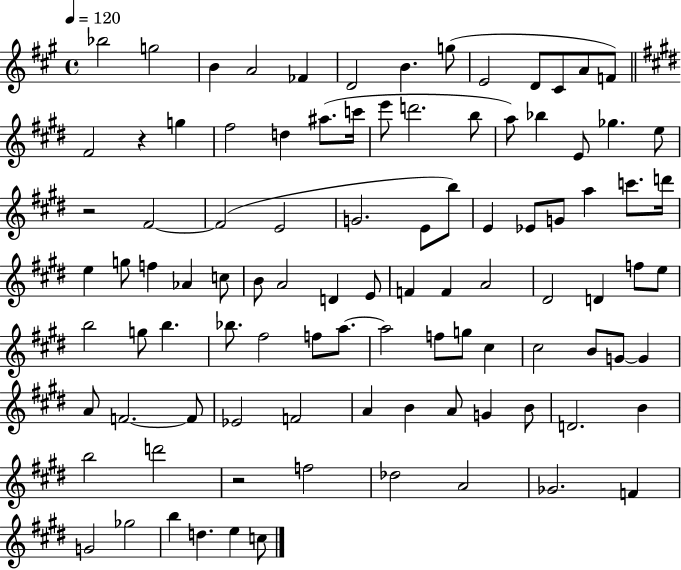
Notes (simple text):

Bb5/h G5/h B4/q A4/h Fb4/q D4/h B4/q. G5/e E4/h D4/e C#4/e A4/e F4/e F#4/h R/q G5/q F#5/h D5/q A#5/e. C6/s E6/e D6/h. B5/e A5/e Bb5/q E4/e Gb5/q. E5/e R/h F#4/h F#4/h E4/h G4/h. E4/e B5/e E4/q Eb4/e G4/e A5/q C6/e. D6/s E5/q G5/e F5/q Ab4/q C5/e B4/e A4/h D4/q E4/e F4/q F4/q A4/h D#4/h D4/q F5/e E5/e B5/h G5/e B5/q. Bb5/e. F#5/h F5/e A5/e. A5/h F5/e G5/e C#5/q C#5/h B4/e G4/e G4/q A4/e F4/h. F4/e Eb4/h F4/h A4/q B4/q A4/e G4/q B4/e D4/h. B4/q B5/h D6/h R/h F5/h Db5/h A4/h Gb4/h. F4/q G4/h Gb5/h B5/q D5/q. E5/q C5/e